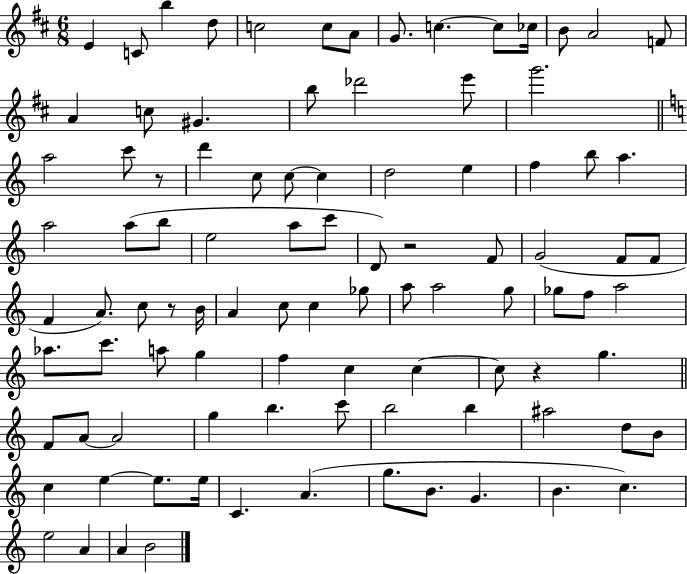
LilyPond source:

{
  \clef treble
  \numericTimeSignature
  \time 6/8
  \key d \major
  e'4 c'8 b''4 d''8 | c''2 c''8 a'8 | g'8. c''4.~ c''8 ces''16 | b'8 a'2 f'8 | \break a'4 c''8 gis'4. | b''8 des'''2 e'''8 | g'''2. | \bar "||" \break \key a \minor a''2 c'''8 r8 | d'''4 c''8 c''8~ c''4 | d''2 e''4 | f''4 b''8 a''4. | \break a''2 a''8( b''8 | e''2 a''8 c'''8 | d'8) r2 f'8 | g'2( f'8 f'8 | \break f'4 a'8.) c''8 r8 b'16 | a'4 c''8 c''4 ges''8 | a''8 a''2 g''8 | ges''8 f''8 a''2 | \break aes''8. c'''8. a''8 g''4 | f''4 c''4 c''4~ | c''8 r4 g''4. | \bar "||" \break \key a \minor f'8 a'8~ a'2 | g''4 b''4. c'''8 | b''2 b''4 | ais''2 d''8 b'8 | \break c''4 e''4~ e''8. e''16 | c'4. a'4.( | g''8. b'8. g'4. | b'4. c''4.) | \break e''2 a'4 | a'4 b'2 | \bar "|."
}